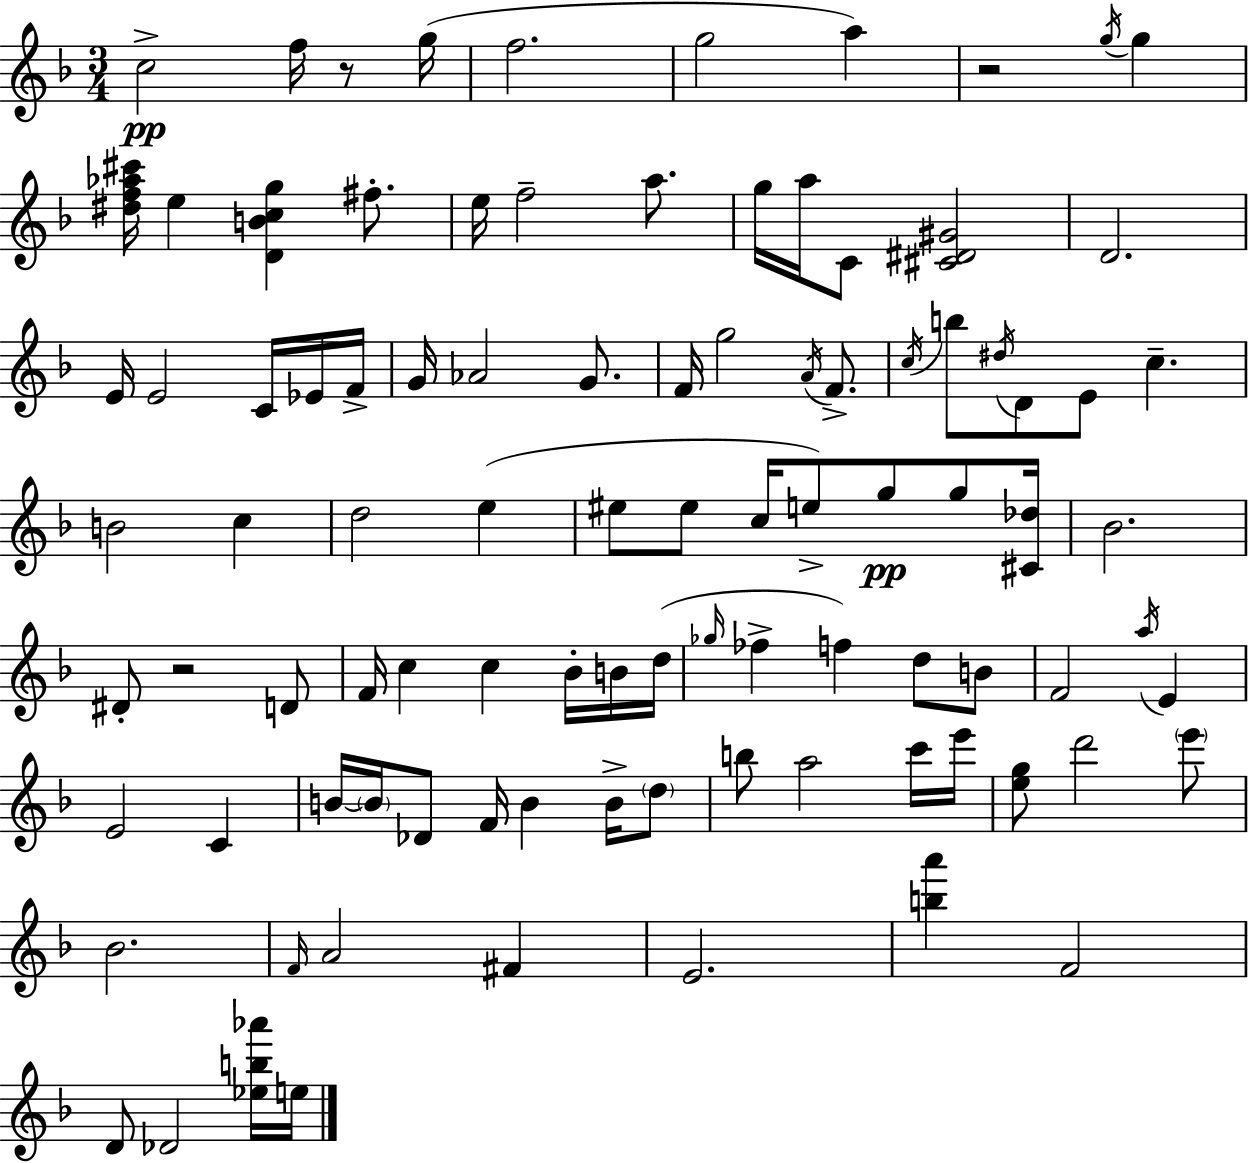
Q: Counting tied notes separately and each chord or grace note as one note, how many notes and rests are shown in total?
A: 96